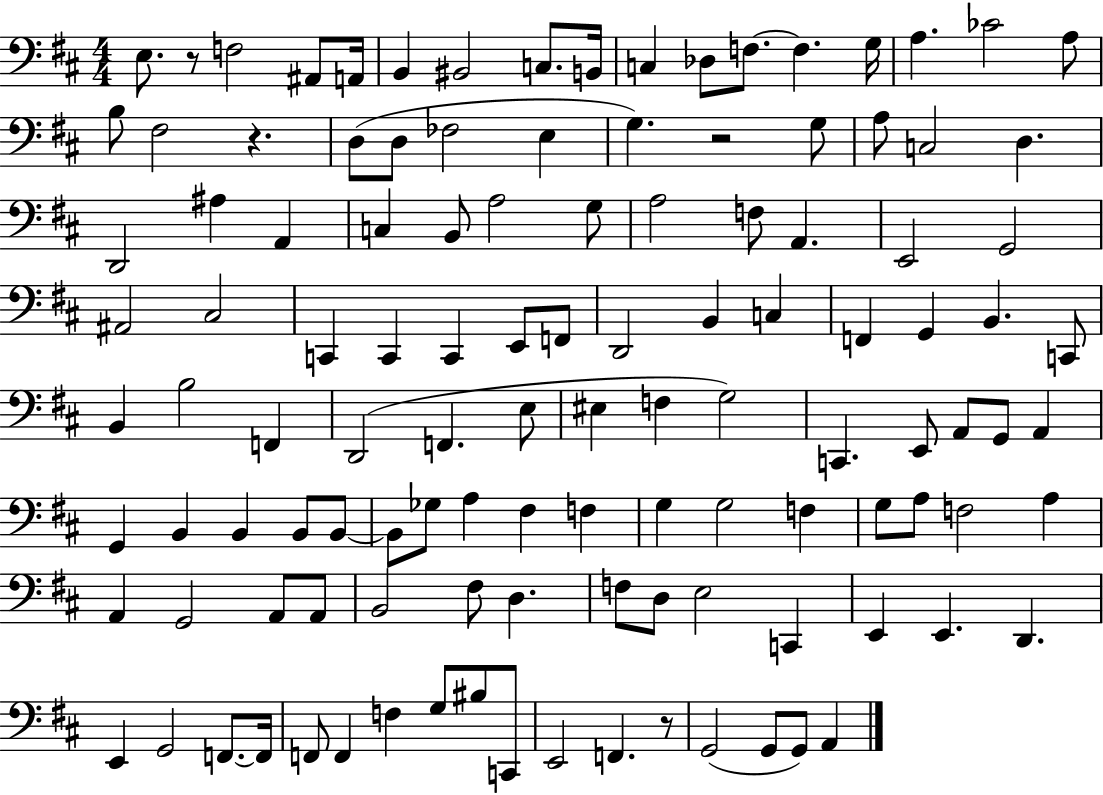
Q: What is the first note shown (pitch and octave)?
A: E3